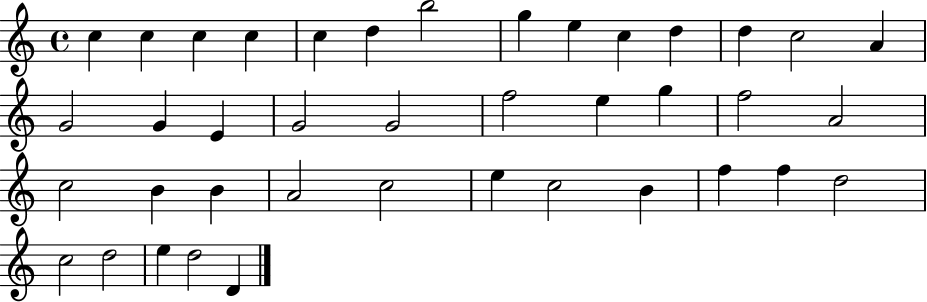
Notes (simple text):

C5/q C5/q C5/q C5/q C5/q D5/q B5/h G5/q E5/q C5/q D5/q D5/q C5/h A4/q G4/h G4/q E4/q G4/h G4/h F5/h E5/q G5/q F5/h A4/h C5/h B4/q B4/q A4/h C5/h E5/q C5/h B4/q F5/q F5/q D5/h C5/h D5/h E5/q D5/h D4/q